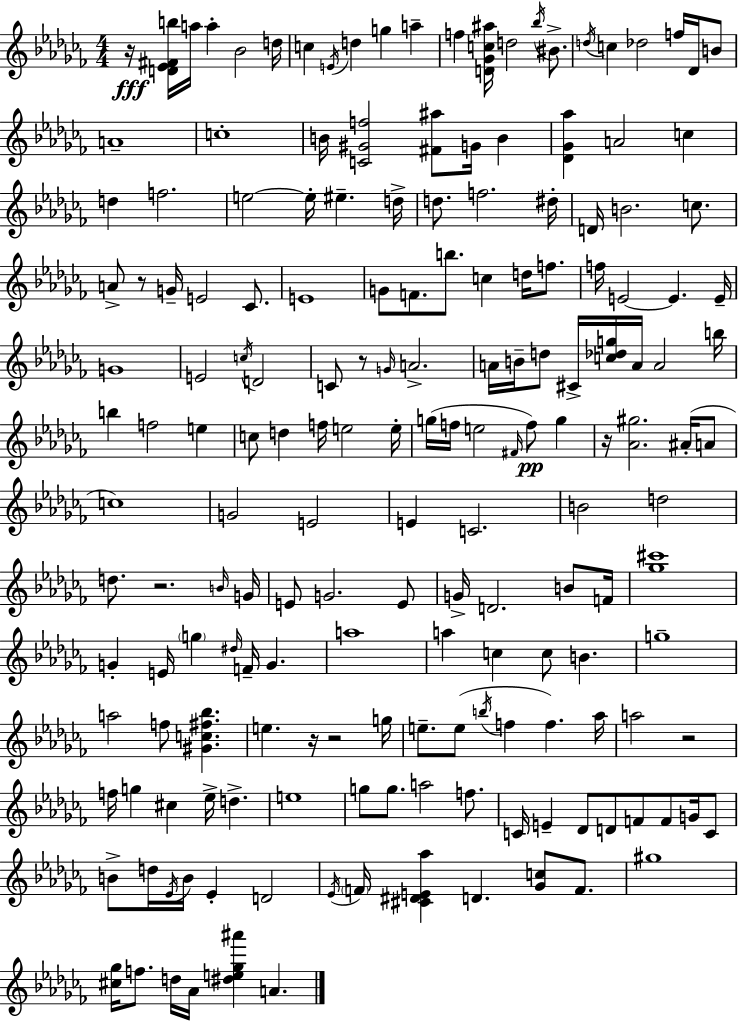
{
  \clef treble
  \numericTimeSignature
  \time 4/4
  \key aes \minor
  r16\fff <d' ees' fis' b''>16 a''16 a''4-. bes'2 d''16 | c''4 \acciaccatura { e'16 } d''4 g''4 a''4-- | f''4 <d' ges' c'' ais''>16 d''2 \acciaccatura { bes''16 } bis'8.-> | \acciaccatura { d''16 } c''4 des''2 f''16 des'16 b'8 | \break a'1-- | c''1-. | b'16 <c' gis' f''>2 <fis' ais''>8 g'16 b'4 | <des' ges' aes''>4 a'2 c''4 | \break d''4 f''2. | e''2~ e''16-. eis''4.-- d''16-> | d''8. f''2. dis''16-. | d'16 b'2. c''8. | \break a'8-> r8 g'16-- e'2 ces'8. | e'1 | g'8 f'8. b''8. c''4 d''16 f''8. | f''16 e'2~ e'4. e'16-- | \break g'1 | e'2 \acciaccatura { c''16 } d'2 | c'8 r8 \grace { g'16 } a'2.-> | a'16 b'16-- d''8 cis'16-> <c'' des'' g''>16 a'16 a'2 b''16 | \break b''4 f''2 e''4 | c''8 d''4 f''16 e''2 e''16-. | g''16( f''16 e''2 \grace { fis'16 }) f''8\pp g''4 | r16 <aes' gis''>2. ais'16-.( a'8 | \break c''1) | g'2 e'2 | e'4 c'2. | b'2 d''2 | \break d''8. r2. \grace { b'16 } g'16 | e'8 g'2. e'8 | g'16-> d'2. b'8 f'16 | <ges'' cis'''>1 | \break g'4-. e'16 \parenthesize g''4 \grace { dis''16 } f'16-- g'4. | a''1 | a''4 c''4 c''8 b'4. | g''1-- | \break a''2 f''8 <gis' c'' fis'' bes''>4. | e''4. r16 r2 g''16 | e''8.-- e''8( \acciaccatura { b''16 } f''4 f''4.) aes''16 | a''2 r2 | \break f''16 g''4 cis''4 ees''16-> d''4.-> | e''1 | g''8 g''8. a''2 f''8. | c'16 e'4-- des'8 d'8 f'8 f'8 g'16 c'8 | \break b'8-> d''16 \acciaccatura { ees'16 } b'16 ees'4-. d'2 | \acciaccatura { ees'16 } \parenthesize f'16 <cis' dis' e' aes''>4 d'4. <ges' c''>8 f'8. | gis''1 | <cis'' ges''>16 f''8. d''16 aes'16 <dis'' e'' ges'' ais'''>4 a'4. | \break \bar "|."
}